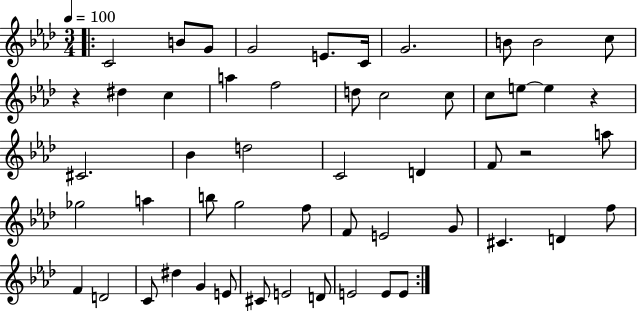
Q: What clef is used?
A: treble